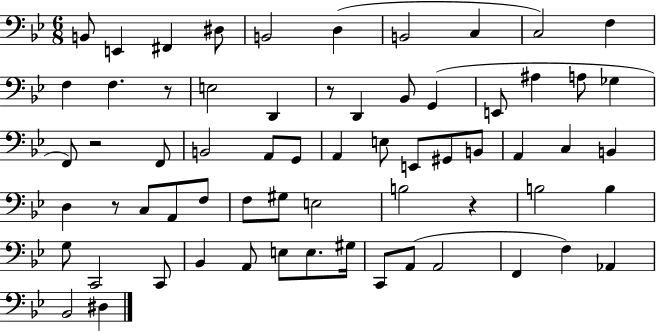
X:1
T:
M:6/8
L:1/8
K:Bb clef=bass
=B,, =E,,2 ^F,,2 ^D, | =B,,4 (D,2 | =B,,4 C,2 | C,4) F,2 |
F,2 F,3 z | =E,4 D,,2 | z D,,2 B,, (G,,2 | =E,, ^A,2 =A, _G,2 |
F,,) z4 F,, | =B,,4 A,, G,, | A,,2 =E, =E,, ^G,, =B,, | A,,2 C,2 =B,,2 |
D,2 z C, A,, F, | F, ^G, =E,4 | =B,4 z2 | =B,4 =B,2 |
G, C,,4 C,, | B,,2 A,, =E, =E,3/2 ^G,/2 | C,, (A,, A,,4 | F,,2 F,2) _A,,2 |
B,,4 ^D,2 |]